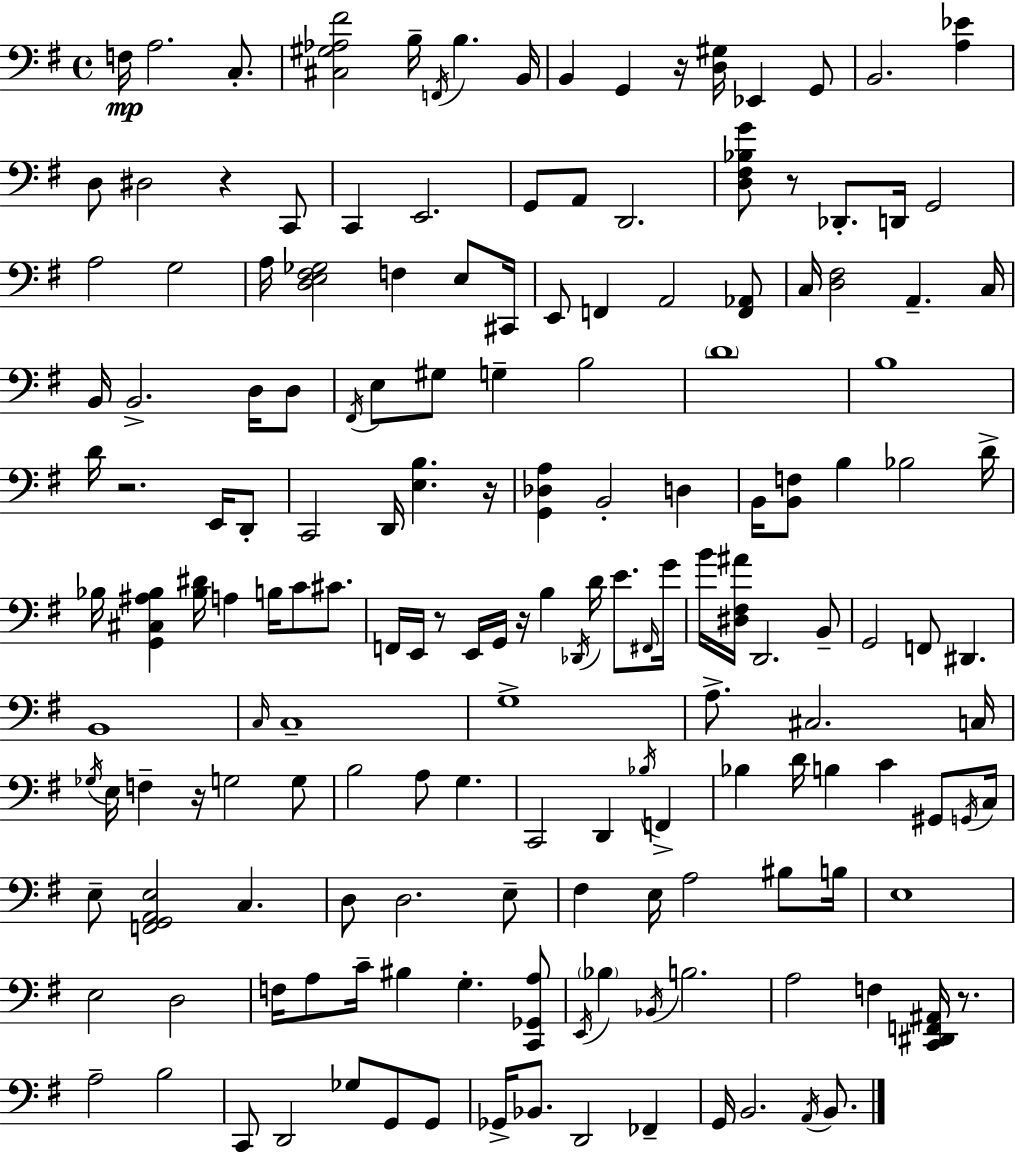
F3/s A3/h. C3/e. [C#3,G#3,Ab3,F#4]/h B3/s {F2/s} B3/q. B2/s B2/q G2/q R/s [D3,G#3]/s Eb2/q G2/e B2/h. [A3,Eb4]/q D3/e D#3/h R/q C2/e C2/q E2/h. G2/e A2/e D2/h. [D3,F#3,Bb3,G4]/e R/e Db2/e. D2/s G2/h A3/h G3/h A3/s [D3,E3,F#3,Gb3]/h F3/q E3/e C#2/s E2/e F2/q A2/h [F2,Ab2]/e C3/s [D3,F#3]/h A2/q. C3/s B2/s B2/h. D3/s D3/e {F#2/s} E3/e G#3/e G3/q B3/h D4/w B3/w D4/s R/h. E2/s D2/e C2/h D2/s [E3,B3]/q. R/s [G2,Db3,A3]/q B2/h D3/q B2/s [B2,F3]/e B3/q Bb3/h D4/s Bb3/s [G2,C#3,A#3,Bb3]/q [Bb3,D#4]/s A3/q B3/s C4/e C#4/e. F2/s E2/s R/e E2/s G2/s R/s B3/q {Db2/s} D4/s E4/e. {F#2/s} G4/s B4/s [D#3,F#3,A#4]/s D2/h. B2/e G2/h F2/e D#2/q. B2/w {C3/s} C3/w G3/w A3/e. C#3/h. C3/s {Gb3/s} E3/s F3/q R/s G3/h G3/e B3/h A3/e G3/q. C2/h D2/q {Bb3/s} F2/q Bb3/q D4/s B3/q C4/q G#2/e {G2/s} C3/s E3/e [F2,G2,A2,E3]/h C3/q. D3/e D3/h. E3/e F#3/q E3/s A3/h B#3/e B3/s E3/w E3/h D3/h F3/s A3/e C4/s B#3/q G3/q. [C2,Gb2,A3]/e {E2/s} Bb3/q {Bb2/s} B3/h. A3/h F3/q [C2,D#2,F2,A#2]/s R/e. A3/h B3/h C2/e D2/h Gb3/e G2/e G2/e Gb2/s Bb2/e. D2/h Fb2/q G2/s B2/h. {A2/s} B2/e.